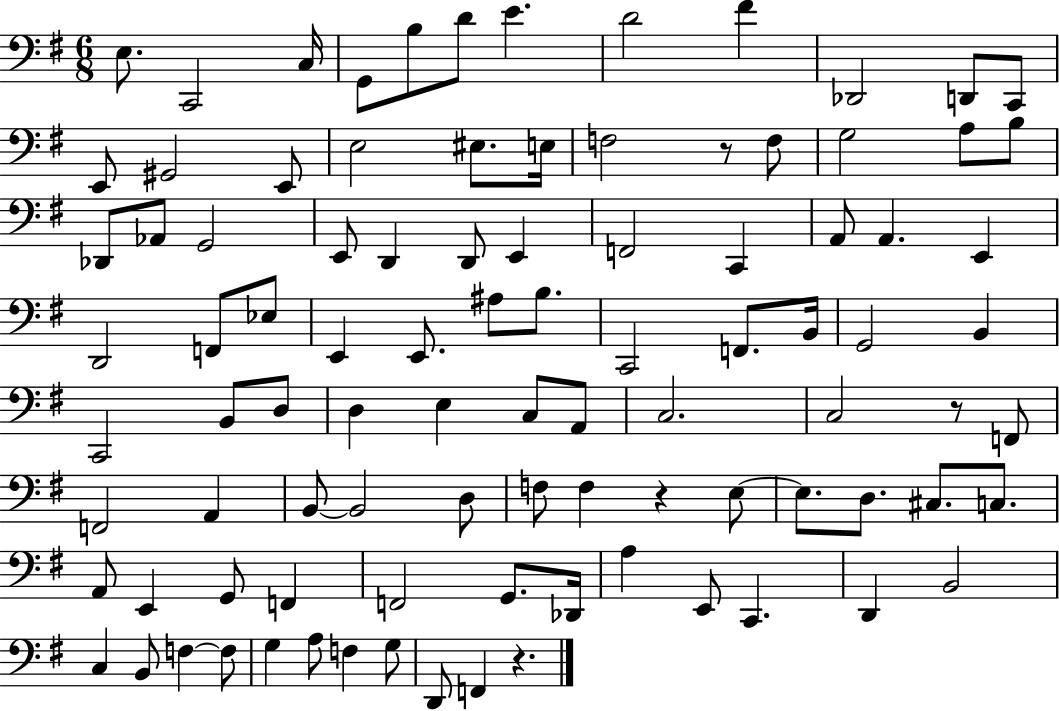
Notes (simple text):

E3/e. C2/h C3/s G2/e B3/e D4/e E4/q. D4/h F#4/q Db2/h D2/e C2/e E2/e G#2/h E2/e E3/h E#3/e. E3/s F3/h R/e F3/e G3/h A3/e B3/e Db2/e Ab2/e G2/h E2/e D2/q D2/e E2/q F2/h C2/q A2/e A2/q. E2/q D2/h F2/e Eb3/e E2/q E2/e. A#3/e B3/e. C2/h F2/e. B2/s G2/h B2/q C2/h B2/e D3/e D3/q E3/q C3/e A2/e C3/h. C3/h R/e F2/e F2/h A2/q B2/e B2/h D3/e F3/e F3/q R/q E3/e E3/e. D3/e. C#3/e. C3/e. A2/e E2/q G2/e F2/q F2/h G2/e. Db2/s A3/q E2/e C2/q. D2/q B2/h C3/q B2/e F3/q F3/e G3/q A3/e F3/q G3/e D2/e F2/q R/q.